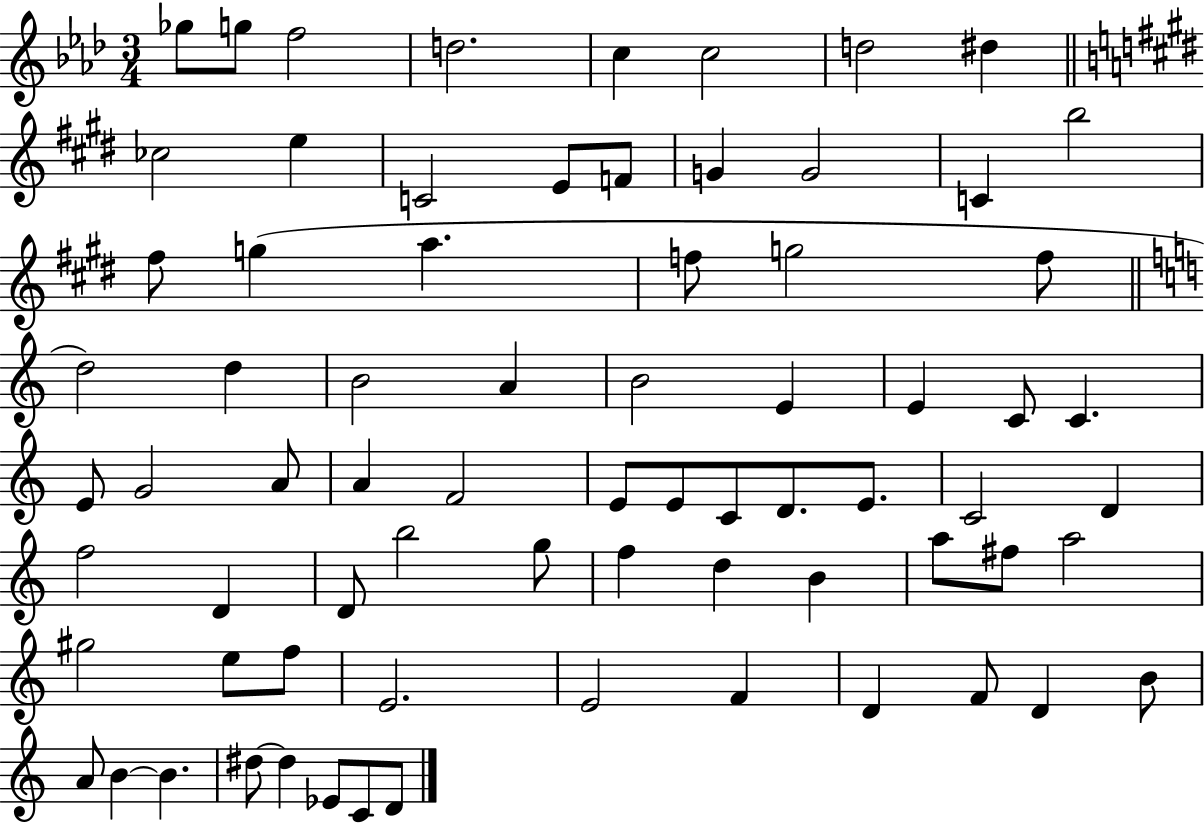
{
  \clef treble
  \numericTimeSignature
  \time 3/4
  \key aes \major
  ges''8 g''8 f''2 | d''2. | c''4 c''2 | d''2 dis''4 | \break \bar "||" \break \key e \major ces''2 e''4 | c'2 e'8 f'8 | g'4 g'2 | c'4 b''2 | \break fis''8 g''4( a''4. | f''8 g''2 f''8 | \bar "||" \break \key c \major d''2) d''4 | b'2 a'4 | b'2 e'4 | e'4 c'8 c'4. | \break e'8 g'2 a'8 | a'4 f'2 | e'8 e'8 c'8 d'8. e'8. | c'2 d'4 | \break f''2 d'4 | d'8 b''2 g''8 | f''4 d''4 b'4 | a''8 fis''8 a''2 | \break gis''2 e''8 f''8 | e'2. | e'2 f'4 | d'4 f'8 d'4 b'8 | \break a'8 b'4~ b'4. | dis''8~ dis''4 ees'8 c'8 d'8 | \bar "|."
}